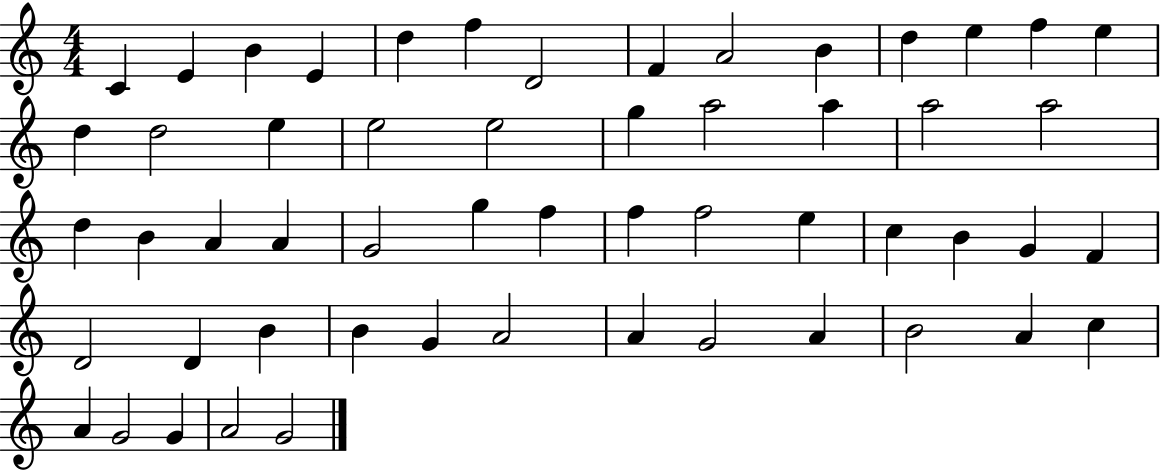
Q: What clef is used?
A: treble